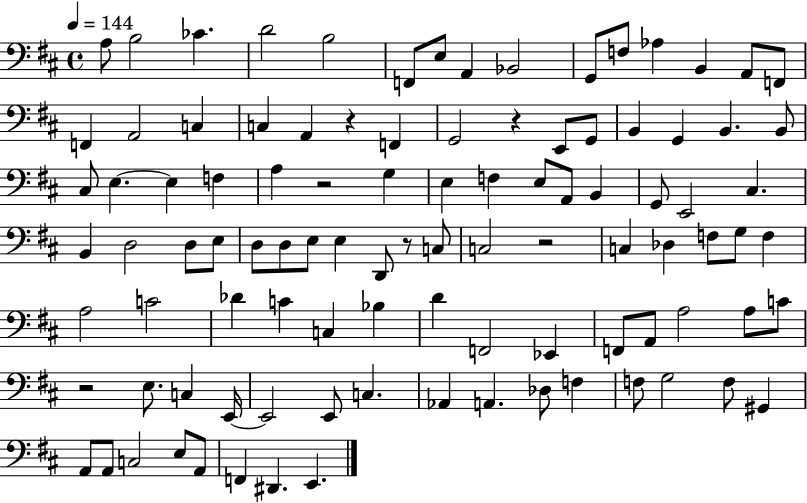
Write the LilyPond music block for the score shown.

{
  \clef bass
  \time 4/4
  \defaultTimeSignature
  \key d \major
  \tempo 4 = 144
  a8 b2 ces'4. | d'2 b2 | f,8 e8 a,4 bes,2 | g,8 f8 aes4 b,4 a,8 f,8 | \break f,4 a,2 c4 | c4 a,4 r4 f,4 | g,2 r4 e,8 g,8 | b,4 g,4 b,4. b,8 | \break cis8 e4.~ e4 f4 | a4 r2 g4 | e4 f4 e8 a,8 b,4 | g,8 e,2 cis4. | \break b,4 d2 d8 e8 | d8 d8 e8 e4 d,8 r8 c8 | c2 r2 | c4 des4 f8 g8 f4 | \break a2 c'2 | des'4 c'4 c4 bes4 | d'4 f,2 ees,4 | f,8 a,8 a2 a8 c'8 | \break r2 e8. c4 e,16~ | e,2 e,8 c4. | aes,4 a,4. des8 f4 | f8 g2 f8 gis,4 | \break a,8 a,8 c2 e8 a,8 | f,4 dis,4. e,4. | \bar "|."
}